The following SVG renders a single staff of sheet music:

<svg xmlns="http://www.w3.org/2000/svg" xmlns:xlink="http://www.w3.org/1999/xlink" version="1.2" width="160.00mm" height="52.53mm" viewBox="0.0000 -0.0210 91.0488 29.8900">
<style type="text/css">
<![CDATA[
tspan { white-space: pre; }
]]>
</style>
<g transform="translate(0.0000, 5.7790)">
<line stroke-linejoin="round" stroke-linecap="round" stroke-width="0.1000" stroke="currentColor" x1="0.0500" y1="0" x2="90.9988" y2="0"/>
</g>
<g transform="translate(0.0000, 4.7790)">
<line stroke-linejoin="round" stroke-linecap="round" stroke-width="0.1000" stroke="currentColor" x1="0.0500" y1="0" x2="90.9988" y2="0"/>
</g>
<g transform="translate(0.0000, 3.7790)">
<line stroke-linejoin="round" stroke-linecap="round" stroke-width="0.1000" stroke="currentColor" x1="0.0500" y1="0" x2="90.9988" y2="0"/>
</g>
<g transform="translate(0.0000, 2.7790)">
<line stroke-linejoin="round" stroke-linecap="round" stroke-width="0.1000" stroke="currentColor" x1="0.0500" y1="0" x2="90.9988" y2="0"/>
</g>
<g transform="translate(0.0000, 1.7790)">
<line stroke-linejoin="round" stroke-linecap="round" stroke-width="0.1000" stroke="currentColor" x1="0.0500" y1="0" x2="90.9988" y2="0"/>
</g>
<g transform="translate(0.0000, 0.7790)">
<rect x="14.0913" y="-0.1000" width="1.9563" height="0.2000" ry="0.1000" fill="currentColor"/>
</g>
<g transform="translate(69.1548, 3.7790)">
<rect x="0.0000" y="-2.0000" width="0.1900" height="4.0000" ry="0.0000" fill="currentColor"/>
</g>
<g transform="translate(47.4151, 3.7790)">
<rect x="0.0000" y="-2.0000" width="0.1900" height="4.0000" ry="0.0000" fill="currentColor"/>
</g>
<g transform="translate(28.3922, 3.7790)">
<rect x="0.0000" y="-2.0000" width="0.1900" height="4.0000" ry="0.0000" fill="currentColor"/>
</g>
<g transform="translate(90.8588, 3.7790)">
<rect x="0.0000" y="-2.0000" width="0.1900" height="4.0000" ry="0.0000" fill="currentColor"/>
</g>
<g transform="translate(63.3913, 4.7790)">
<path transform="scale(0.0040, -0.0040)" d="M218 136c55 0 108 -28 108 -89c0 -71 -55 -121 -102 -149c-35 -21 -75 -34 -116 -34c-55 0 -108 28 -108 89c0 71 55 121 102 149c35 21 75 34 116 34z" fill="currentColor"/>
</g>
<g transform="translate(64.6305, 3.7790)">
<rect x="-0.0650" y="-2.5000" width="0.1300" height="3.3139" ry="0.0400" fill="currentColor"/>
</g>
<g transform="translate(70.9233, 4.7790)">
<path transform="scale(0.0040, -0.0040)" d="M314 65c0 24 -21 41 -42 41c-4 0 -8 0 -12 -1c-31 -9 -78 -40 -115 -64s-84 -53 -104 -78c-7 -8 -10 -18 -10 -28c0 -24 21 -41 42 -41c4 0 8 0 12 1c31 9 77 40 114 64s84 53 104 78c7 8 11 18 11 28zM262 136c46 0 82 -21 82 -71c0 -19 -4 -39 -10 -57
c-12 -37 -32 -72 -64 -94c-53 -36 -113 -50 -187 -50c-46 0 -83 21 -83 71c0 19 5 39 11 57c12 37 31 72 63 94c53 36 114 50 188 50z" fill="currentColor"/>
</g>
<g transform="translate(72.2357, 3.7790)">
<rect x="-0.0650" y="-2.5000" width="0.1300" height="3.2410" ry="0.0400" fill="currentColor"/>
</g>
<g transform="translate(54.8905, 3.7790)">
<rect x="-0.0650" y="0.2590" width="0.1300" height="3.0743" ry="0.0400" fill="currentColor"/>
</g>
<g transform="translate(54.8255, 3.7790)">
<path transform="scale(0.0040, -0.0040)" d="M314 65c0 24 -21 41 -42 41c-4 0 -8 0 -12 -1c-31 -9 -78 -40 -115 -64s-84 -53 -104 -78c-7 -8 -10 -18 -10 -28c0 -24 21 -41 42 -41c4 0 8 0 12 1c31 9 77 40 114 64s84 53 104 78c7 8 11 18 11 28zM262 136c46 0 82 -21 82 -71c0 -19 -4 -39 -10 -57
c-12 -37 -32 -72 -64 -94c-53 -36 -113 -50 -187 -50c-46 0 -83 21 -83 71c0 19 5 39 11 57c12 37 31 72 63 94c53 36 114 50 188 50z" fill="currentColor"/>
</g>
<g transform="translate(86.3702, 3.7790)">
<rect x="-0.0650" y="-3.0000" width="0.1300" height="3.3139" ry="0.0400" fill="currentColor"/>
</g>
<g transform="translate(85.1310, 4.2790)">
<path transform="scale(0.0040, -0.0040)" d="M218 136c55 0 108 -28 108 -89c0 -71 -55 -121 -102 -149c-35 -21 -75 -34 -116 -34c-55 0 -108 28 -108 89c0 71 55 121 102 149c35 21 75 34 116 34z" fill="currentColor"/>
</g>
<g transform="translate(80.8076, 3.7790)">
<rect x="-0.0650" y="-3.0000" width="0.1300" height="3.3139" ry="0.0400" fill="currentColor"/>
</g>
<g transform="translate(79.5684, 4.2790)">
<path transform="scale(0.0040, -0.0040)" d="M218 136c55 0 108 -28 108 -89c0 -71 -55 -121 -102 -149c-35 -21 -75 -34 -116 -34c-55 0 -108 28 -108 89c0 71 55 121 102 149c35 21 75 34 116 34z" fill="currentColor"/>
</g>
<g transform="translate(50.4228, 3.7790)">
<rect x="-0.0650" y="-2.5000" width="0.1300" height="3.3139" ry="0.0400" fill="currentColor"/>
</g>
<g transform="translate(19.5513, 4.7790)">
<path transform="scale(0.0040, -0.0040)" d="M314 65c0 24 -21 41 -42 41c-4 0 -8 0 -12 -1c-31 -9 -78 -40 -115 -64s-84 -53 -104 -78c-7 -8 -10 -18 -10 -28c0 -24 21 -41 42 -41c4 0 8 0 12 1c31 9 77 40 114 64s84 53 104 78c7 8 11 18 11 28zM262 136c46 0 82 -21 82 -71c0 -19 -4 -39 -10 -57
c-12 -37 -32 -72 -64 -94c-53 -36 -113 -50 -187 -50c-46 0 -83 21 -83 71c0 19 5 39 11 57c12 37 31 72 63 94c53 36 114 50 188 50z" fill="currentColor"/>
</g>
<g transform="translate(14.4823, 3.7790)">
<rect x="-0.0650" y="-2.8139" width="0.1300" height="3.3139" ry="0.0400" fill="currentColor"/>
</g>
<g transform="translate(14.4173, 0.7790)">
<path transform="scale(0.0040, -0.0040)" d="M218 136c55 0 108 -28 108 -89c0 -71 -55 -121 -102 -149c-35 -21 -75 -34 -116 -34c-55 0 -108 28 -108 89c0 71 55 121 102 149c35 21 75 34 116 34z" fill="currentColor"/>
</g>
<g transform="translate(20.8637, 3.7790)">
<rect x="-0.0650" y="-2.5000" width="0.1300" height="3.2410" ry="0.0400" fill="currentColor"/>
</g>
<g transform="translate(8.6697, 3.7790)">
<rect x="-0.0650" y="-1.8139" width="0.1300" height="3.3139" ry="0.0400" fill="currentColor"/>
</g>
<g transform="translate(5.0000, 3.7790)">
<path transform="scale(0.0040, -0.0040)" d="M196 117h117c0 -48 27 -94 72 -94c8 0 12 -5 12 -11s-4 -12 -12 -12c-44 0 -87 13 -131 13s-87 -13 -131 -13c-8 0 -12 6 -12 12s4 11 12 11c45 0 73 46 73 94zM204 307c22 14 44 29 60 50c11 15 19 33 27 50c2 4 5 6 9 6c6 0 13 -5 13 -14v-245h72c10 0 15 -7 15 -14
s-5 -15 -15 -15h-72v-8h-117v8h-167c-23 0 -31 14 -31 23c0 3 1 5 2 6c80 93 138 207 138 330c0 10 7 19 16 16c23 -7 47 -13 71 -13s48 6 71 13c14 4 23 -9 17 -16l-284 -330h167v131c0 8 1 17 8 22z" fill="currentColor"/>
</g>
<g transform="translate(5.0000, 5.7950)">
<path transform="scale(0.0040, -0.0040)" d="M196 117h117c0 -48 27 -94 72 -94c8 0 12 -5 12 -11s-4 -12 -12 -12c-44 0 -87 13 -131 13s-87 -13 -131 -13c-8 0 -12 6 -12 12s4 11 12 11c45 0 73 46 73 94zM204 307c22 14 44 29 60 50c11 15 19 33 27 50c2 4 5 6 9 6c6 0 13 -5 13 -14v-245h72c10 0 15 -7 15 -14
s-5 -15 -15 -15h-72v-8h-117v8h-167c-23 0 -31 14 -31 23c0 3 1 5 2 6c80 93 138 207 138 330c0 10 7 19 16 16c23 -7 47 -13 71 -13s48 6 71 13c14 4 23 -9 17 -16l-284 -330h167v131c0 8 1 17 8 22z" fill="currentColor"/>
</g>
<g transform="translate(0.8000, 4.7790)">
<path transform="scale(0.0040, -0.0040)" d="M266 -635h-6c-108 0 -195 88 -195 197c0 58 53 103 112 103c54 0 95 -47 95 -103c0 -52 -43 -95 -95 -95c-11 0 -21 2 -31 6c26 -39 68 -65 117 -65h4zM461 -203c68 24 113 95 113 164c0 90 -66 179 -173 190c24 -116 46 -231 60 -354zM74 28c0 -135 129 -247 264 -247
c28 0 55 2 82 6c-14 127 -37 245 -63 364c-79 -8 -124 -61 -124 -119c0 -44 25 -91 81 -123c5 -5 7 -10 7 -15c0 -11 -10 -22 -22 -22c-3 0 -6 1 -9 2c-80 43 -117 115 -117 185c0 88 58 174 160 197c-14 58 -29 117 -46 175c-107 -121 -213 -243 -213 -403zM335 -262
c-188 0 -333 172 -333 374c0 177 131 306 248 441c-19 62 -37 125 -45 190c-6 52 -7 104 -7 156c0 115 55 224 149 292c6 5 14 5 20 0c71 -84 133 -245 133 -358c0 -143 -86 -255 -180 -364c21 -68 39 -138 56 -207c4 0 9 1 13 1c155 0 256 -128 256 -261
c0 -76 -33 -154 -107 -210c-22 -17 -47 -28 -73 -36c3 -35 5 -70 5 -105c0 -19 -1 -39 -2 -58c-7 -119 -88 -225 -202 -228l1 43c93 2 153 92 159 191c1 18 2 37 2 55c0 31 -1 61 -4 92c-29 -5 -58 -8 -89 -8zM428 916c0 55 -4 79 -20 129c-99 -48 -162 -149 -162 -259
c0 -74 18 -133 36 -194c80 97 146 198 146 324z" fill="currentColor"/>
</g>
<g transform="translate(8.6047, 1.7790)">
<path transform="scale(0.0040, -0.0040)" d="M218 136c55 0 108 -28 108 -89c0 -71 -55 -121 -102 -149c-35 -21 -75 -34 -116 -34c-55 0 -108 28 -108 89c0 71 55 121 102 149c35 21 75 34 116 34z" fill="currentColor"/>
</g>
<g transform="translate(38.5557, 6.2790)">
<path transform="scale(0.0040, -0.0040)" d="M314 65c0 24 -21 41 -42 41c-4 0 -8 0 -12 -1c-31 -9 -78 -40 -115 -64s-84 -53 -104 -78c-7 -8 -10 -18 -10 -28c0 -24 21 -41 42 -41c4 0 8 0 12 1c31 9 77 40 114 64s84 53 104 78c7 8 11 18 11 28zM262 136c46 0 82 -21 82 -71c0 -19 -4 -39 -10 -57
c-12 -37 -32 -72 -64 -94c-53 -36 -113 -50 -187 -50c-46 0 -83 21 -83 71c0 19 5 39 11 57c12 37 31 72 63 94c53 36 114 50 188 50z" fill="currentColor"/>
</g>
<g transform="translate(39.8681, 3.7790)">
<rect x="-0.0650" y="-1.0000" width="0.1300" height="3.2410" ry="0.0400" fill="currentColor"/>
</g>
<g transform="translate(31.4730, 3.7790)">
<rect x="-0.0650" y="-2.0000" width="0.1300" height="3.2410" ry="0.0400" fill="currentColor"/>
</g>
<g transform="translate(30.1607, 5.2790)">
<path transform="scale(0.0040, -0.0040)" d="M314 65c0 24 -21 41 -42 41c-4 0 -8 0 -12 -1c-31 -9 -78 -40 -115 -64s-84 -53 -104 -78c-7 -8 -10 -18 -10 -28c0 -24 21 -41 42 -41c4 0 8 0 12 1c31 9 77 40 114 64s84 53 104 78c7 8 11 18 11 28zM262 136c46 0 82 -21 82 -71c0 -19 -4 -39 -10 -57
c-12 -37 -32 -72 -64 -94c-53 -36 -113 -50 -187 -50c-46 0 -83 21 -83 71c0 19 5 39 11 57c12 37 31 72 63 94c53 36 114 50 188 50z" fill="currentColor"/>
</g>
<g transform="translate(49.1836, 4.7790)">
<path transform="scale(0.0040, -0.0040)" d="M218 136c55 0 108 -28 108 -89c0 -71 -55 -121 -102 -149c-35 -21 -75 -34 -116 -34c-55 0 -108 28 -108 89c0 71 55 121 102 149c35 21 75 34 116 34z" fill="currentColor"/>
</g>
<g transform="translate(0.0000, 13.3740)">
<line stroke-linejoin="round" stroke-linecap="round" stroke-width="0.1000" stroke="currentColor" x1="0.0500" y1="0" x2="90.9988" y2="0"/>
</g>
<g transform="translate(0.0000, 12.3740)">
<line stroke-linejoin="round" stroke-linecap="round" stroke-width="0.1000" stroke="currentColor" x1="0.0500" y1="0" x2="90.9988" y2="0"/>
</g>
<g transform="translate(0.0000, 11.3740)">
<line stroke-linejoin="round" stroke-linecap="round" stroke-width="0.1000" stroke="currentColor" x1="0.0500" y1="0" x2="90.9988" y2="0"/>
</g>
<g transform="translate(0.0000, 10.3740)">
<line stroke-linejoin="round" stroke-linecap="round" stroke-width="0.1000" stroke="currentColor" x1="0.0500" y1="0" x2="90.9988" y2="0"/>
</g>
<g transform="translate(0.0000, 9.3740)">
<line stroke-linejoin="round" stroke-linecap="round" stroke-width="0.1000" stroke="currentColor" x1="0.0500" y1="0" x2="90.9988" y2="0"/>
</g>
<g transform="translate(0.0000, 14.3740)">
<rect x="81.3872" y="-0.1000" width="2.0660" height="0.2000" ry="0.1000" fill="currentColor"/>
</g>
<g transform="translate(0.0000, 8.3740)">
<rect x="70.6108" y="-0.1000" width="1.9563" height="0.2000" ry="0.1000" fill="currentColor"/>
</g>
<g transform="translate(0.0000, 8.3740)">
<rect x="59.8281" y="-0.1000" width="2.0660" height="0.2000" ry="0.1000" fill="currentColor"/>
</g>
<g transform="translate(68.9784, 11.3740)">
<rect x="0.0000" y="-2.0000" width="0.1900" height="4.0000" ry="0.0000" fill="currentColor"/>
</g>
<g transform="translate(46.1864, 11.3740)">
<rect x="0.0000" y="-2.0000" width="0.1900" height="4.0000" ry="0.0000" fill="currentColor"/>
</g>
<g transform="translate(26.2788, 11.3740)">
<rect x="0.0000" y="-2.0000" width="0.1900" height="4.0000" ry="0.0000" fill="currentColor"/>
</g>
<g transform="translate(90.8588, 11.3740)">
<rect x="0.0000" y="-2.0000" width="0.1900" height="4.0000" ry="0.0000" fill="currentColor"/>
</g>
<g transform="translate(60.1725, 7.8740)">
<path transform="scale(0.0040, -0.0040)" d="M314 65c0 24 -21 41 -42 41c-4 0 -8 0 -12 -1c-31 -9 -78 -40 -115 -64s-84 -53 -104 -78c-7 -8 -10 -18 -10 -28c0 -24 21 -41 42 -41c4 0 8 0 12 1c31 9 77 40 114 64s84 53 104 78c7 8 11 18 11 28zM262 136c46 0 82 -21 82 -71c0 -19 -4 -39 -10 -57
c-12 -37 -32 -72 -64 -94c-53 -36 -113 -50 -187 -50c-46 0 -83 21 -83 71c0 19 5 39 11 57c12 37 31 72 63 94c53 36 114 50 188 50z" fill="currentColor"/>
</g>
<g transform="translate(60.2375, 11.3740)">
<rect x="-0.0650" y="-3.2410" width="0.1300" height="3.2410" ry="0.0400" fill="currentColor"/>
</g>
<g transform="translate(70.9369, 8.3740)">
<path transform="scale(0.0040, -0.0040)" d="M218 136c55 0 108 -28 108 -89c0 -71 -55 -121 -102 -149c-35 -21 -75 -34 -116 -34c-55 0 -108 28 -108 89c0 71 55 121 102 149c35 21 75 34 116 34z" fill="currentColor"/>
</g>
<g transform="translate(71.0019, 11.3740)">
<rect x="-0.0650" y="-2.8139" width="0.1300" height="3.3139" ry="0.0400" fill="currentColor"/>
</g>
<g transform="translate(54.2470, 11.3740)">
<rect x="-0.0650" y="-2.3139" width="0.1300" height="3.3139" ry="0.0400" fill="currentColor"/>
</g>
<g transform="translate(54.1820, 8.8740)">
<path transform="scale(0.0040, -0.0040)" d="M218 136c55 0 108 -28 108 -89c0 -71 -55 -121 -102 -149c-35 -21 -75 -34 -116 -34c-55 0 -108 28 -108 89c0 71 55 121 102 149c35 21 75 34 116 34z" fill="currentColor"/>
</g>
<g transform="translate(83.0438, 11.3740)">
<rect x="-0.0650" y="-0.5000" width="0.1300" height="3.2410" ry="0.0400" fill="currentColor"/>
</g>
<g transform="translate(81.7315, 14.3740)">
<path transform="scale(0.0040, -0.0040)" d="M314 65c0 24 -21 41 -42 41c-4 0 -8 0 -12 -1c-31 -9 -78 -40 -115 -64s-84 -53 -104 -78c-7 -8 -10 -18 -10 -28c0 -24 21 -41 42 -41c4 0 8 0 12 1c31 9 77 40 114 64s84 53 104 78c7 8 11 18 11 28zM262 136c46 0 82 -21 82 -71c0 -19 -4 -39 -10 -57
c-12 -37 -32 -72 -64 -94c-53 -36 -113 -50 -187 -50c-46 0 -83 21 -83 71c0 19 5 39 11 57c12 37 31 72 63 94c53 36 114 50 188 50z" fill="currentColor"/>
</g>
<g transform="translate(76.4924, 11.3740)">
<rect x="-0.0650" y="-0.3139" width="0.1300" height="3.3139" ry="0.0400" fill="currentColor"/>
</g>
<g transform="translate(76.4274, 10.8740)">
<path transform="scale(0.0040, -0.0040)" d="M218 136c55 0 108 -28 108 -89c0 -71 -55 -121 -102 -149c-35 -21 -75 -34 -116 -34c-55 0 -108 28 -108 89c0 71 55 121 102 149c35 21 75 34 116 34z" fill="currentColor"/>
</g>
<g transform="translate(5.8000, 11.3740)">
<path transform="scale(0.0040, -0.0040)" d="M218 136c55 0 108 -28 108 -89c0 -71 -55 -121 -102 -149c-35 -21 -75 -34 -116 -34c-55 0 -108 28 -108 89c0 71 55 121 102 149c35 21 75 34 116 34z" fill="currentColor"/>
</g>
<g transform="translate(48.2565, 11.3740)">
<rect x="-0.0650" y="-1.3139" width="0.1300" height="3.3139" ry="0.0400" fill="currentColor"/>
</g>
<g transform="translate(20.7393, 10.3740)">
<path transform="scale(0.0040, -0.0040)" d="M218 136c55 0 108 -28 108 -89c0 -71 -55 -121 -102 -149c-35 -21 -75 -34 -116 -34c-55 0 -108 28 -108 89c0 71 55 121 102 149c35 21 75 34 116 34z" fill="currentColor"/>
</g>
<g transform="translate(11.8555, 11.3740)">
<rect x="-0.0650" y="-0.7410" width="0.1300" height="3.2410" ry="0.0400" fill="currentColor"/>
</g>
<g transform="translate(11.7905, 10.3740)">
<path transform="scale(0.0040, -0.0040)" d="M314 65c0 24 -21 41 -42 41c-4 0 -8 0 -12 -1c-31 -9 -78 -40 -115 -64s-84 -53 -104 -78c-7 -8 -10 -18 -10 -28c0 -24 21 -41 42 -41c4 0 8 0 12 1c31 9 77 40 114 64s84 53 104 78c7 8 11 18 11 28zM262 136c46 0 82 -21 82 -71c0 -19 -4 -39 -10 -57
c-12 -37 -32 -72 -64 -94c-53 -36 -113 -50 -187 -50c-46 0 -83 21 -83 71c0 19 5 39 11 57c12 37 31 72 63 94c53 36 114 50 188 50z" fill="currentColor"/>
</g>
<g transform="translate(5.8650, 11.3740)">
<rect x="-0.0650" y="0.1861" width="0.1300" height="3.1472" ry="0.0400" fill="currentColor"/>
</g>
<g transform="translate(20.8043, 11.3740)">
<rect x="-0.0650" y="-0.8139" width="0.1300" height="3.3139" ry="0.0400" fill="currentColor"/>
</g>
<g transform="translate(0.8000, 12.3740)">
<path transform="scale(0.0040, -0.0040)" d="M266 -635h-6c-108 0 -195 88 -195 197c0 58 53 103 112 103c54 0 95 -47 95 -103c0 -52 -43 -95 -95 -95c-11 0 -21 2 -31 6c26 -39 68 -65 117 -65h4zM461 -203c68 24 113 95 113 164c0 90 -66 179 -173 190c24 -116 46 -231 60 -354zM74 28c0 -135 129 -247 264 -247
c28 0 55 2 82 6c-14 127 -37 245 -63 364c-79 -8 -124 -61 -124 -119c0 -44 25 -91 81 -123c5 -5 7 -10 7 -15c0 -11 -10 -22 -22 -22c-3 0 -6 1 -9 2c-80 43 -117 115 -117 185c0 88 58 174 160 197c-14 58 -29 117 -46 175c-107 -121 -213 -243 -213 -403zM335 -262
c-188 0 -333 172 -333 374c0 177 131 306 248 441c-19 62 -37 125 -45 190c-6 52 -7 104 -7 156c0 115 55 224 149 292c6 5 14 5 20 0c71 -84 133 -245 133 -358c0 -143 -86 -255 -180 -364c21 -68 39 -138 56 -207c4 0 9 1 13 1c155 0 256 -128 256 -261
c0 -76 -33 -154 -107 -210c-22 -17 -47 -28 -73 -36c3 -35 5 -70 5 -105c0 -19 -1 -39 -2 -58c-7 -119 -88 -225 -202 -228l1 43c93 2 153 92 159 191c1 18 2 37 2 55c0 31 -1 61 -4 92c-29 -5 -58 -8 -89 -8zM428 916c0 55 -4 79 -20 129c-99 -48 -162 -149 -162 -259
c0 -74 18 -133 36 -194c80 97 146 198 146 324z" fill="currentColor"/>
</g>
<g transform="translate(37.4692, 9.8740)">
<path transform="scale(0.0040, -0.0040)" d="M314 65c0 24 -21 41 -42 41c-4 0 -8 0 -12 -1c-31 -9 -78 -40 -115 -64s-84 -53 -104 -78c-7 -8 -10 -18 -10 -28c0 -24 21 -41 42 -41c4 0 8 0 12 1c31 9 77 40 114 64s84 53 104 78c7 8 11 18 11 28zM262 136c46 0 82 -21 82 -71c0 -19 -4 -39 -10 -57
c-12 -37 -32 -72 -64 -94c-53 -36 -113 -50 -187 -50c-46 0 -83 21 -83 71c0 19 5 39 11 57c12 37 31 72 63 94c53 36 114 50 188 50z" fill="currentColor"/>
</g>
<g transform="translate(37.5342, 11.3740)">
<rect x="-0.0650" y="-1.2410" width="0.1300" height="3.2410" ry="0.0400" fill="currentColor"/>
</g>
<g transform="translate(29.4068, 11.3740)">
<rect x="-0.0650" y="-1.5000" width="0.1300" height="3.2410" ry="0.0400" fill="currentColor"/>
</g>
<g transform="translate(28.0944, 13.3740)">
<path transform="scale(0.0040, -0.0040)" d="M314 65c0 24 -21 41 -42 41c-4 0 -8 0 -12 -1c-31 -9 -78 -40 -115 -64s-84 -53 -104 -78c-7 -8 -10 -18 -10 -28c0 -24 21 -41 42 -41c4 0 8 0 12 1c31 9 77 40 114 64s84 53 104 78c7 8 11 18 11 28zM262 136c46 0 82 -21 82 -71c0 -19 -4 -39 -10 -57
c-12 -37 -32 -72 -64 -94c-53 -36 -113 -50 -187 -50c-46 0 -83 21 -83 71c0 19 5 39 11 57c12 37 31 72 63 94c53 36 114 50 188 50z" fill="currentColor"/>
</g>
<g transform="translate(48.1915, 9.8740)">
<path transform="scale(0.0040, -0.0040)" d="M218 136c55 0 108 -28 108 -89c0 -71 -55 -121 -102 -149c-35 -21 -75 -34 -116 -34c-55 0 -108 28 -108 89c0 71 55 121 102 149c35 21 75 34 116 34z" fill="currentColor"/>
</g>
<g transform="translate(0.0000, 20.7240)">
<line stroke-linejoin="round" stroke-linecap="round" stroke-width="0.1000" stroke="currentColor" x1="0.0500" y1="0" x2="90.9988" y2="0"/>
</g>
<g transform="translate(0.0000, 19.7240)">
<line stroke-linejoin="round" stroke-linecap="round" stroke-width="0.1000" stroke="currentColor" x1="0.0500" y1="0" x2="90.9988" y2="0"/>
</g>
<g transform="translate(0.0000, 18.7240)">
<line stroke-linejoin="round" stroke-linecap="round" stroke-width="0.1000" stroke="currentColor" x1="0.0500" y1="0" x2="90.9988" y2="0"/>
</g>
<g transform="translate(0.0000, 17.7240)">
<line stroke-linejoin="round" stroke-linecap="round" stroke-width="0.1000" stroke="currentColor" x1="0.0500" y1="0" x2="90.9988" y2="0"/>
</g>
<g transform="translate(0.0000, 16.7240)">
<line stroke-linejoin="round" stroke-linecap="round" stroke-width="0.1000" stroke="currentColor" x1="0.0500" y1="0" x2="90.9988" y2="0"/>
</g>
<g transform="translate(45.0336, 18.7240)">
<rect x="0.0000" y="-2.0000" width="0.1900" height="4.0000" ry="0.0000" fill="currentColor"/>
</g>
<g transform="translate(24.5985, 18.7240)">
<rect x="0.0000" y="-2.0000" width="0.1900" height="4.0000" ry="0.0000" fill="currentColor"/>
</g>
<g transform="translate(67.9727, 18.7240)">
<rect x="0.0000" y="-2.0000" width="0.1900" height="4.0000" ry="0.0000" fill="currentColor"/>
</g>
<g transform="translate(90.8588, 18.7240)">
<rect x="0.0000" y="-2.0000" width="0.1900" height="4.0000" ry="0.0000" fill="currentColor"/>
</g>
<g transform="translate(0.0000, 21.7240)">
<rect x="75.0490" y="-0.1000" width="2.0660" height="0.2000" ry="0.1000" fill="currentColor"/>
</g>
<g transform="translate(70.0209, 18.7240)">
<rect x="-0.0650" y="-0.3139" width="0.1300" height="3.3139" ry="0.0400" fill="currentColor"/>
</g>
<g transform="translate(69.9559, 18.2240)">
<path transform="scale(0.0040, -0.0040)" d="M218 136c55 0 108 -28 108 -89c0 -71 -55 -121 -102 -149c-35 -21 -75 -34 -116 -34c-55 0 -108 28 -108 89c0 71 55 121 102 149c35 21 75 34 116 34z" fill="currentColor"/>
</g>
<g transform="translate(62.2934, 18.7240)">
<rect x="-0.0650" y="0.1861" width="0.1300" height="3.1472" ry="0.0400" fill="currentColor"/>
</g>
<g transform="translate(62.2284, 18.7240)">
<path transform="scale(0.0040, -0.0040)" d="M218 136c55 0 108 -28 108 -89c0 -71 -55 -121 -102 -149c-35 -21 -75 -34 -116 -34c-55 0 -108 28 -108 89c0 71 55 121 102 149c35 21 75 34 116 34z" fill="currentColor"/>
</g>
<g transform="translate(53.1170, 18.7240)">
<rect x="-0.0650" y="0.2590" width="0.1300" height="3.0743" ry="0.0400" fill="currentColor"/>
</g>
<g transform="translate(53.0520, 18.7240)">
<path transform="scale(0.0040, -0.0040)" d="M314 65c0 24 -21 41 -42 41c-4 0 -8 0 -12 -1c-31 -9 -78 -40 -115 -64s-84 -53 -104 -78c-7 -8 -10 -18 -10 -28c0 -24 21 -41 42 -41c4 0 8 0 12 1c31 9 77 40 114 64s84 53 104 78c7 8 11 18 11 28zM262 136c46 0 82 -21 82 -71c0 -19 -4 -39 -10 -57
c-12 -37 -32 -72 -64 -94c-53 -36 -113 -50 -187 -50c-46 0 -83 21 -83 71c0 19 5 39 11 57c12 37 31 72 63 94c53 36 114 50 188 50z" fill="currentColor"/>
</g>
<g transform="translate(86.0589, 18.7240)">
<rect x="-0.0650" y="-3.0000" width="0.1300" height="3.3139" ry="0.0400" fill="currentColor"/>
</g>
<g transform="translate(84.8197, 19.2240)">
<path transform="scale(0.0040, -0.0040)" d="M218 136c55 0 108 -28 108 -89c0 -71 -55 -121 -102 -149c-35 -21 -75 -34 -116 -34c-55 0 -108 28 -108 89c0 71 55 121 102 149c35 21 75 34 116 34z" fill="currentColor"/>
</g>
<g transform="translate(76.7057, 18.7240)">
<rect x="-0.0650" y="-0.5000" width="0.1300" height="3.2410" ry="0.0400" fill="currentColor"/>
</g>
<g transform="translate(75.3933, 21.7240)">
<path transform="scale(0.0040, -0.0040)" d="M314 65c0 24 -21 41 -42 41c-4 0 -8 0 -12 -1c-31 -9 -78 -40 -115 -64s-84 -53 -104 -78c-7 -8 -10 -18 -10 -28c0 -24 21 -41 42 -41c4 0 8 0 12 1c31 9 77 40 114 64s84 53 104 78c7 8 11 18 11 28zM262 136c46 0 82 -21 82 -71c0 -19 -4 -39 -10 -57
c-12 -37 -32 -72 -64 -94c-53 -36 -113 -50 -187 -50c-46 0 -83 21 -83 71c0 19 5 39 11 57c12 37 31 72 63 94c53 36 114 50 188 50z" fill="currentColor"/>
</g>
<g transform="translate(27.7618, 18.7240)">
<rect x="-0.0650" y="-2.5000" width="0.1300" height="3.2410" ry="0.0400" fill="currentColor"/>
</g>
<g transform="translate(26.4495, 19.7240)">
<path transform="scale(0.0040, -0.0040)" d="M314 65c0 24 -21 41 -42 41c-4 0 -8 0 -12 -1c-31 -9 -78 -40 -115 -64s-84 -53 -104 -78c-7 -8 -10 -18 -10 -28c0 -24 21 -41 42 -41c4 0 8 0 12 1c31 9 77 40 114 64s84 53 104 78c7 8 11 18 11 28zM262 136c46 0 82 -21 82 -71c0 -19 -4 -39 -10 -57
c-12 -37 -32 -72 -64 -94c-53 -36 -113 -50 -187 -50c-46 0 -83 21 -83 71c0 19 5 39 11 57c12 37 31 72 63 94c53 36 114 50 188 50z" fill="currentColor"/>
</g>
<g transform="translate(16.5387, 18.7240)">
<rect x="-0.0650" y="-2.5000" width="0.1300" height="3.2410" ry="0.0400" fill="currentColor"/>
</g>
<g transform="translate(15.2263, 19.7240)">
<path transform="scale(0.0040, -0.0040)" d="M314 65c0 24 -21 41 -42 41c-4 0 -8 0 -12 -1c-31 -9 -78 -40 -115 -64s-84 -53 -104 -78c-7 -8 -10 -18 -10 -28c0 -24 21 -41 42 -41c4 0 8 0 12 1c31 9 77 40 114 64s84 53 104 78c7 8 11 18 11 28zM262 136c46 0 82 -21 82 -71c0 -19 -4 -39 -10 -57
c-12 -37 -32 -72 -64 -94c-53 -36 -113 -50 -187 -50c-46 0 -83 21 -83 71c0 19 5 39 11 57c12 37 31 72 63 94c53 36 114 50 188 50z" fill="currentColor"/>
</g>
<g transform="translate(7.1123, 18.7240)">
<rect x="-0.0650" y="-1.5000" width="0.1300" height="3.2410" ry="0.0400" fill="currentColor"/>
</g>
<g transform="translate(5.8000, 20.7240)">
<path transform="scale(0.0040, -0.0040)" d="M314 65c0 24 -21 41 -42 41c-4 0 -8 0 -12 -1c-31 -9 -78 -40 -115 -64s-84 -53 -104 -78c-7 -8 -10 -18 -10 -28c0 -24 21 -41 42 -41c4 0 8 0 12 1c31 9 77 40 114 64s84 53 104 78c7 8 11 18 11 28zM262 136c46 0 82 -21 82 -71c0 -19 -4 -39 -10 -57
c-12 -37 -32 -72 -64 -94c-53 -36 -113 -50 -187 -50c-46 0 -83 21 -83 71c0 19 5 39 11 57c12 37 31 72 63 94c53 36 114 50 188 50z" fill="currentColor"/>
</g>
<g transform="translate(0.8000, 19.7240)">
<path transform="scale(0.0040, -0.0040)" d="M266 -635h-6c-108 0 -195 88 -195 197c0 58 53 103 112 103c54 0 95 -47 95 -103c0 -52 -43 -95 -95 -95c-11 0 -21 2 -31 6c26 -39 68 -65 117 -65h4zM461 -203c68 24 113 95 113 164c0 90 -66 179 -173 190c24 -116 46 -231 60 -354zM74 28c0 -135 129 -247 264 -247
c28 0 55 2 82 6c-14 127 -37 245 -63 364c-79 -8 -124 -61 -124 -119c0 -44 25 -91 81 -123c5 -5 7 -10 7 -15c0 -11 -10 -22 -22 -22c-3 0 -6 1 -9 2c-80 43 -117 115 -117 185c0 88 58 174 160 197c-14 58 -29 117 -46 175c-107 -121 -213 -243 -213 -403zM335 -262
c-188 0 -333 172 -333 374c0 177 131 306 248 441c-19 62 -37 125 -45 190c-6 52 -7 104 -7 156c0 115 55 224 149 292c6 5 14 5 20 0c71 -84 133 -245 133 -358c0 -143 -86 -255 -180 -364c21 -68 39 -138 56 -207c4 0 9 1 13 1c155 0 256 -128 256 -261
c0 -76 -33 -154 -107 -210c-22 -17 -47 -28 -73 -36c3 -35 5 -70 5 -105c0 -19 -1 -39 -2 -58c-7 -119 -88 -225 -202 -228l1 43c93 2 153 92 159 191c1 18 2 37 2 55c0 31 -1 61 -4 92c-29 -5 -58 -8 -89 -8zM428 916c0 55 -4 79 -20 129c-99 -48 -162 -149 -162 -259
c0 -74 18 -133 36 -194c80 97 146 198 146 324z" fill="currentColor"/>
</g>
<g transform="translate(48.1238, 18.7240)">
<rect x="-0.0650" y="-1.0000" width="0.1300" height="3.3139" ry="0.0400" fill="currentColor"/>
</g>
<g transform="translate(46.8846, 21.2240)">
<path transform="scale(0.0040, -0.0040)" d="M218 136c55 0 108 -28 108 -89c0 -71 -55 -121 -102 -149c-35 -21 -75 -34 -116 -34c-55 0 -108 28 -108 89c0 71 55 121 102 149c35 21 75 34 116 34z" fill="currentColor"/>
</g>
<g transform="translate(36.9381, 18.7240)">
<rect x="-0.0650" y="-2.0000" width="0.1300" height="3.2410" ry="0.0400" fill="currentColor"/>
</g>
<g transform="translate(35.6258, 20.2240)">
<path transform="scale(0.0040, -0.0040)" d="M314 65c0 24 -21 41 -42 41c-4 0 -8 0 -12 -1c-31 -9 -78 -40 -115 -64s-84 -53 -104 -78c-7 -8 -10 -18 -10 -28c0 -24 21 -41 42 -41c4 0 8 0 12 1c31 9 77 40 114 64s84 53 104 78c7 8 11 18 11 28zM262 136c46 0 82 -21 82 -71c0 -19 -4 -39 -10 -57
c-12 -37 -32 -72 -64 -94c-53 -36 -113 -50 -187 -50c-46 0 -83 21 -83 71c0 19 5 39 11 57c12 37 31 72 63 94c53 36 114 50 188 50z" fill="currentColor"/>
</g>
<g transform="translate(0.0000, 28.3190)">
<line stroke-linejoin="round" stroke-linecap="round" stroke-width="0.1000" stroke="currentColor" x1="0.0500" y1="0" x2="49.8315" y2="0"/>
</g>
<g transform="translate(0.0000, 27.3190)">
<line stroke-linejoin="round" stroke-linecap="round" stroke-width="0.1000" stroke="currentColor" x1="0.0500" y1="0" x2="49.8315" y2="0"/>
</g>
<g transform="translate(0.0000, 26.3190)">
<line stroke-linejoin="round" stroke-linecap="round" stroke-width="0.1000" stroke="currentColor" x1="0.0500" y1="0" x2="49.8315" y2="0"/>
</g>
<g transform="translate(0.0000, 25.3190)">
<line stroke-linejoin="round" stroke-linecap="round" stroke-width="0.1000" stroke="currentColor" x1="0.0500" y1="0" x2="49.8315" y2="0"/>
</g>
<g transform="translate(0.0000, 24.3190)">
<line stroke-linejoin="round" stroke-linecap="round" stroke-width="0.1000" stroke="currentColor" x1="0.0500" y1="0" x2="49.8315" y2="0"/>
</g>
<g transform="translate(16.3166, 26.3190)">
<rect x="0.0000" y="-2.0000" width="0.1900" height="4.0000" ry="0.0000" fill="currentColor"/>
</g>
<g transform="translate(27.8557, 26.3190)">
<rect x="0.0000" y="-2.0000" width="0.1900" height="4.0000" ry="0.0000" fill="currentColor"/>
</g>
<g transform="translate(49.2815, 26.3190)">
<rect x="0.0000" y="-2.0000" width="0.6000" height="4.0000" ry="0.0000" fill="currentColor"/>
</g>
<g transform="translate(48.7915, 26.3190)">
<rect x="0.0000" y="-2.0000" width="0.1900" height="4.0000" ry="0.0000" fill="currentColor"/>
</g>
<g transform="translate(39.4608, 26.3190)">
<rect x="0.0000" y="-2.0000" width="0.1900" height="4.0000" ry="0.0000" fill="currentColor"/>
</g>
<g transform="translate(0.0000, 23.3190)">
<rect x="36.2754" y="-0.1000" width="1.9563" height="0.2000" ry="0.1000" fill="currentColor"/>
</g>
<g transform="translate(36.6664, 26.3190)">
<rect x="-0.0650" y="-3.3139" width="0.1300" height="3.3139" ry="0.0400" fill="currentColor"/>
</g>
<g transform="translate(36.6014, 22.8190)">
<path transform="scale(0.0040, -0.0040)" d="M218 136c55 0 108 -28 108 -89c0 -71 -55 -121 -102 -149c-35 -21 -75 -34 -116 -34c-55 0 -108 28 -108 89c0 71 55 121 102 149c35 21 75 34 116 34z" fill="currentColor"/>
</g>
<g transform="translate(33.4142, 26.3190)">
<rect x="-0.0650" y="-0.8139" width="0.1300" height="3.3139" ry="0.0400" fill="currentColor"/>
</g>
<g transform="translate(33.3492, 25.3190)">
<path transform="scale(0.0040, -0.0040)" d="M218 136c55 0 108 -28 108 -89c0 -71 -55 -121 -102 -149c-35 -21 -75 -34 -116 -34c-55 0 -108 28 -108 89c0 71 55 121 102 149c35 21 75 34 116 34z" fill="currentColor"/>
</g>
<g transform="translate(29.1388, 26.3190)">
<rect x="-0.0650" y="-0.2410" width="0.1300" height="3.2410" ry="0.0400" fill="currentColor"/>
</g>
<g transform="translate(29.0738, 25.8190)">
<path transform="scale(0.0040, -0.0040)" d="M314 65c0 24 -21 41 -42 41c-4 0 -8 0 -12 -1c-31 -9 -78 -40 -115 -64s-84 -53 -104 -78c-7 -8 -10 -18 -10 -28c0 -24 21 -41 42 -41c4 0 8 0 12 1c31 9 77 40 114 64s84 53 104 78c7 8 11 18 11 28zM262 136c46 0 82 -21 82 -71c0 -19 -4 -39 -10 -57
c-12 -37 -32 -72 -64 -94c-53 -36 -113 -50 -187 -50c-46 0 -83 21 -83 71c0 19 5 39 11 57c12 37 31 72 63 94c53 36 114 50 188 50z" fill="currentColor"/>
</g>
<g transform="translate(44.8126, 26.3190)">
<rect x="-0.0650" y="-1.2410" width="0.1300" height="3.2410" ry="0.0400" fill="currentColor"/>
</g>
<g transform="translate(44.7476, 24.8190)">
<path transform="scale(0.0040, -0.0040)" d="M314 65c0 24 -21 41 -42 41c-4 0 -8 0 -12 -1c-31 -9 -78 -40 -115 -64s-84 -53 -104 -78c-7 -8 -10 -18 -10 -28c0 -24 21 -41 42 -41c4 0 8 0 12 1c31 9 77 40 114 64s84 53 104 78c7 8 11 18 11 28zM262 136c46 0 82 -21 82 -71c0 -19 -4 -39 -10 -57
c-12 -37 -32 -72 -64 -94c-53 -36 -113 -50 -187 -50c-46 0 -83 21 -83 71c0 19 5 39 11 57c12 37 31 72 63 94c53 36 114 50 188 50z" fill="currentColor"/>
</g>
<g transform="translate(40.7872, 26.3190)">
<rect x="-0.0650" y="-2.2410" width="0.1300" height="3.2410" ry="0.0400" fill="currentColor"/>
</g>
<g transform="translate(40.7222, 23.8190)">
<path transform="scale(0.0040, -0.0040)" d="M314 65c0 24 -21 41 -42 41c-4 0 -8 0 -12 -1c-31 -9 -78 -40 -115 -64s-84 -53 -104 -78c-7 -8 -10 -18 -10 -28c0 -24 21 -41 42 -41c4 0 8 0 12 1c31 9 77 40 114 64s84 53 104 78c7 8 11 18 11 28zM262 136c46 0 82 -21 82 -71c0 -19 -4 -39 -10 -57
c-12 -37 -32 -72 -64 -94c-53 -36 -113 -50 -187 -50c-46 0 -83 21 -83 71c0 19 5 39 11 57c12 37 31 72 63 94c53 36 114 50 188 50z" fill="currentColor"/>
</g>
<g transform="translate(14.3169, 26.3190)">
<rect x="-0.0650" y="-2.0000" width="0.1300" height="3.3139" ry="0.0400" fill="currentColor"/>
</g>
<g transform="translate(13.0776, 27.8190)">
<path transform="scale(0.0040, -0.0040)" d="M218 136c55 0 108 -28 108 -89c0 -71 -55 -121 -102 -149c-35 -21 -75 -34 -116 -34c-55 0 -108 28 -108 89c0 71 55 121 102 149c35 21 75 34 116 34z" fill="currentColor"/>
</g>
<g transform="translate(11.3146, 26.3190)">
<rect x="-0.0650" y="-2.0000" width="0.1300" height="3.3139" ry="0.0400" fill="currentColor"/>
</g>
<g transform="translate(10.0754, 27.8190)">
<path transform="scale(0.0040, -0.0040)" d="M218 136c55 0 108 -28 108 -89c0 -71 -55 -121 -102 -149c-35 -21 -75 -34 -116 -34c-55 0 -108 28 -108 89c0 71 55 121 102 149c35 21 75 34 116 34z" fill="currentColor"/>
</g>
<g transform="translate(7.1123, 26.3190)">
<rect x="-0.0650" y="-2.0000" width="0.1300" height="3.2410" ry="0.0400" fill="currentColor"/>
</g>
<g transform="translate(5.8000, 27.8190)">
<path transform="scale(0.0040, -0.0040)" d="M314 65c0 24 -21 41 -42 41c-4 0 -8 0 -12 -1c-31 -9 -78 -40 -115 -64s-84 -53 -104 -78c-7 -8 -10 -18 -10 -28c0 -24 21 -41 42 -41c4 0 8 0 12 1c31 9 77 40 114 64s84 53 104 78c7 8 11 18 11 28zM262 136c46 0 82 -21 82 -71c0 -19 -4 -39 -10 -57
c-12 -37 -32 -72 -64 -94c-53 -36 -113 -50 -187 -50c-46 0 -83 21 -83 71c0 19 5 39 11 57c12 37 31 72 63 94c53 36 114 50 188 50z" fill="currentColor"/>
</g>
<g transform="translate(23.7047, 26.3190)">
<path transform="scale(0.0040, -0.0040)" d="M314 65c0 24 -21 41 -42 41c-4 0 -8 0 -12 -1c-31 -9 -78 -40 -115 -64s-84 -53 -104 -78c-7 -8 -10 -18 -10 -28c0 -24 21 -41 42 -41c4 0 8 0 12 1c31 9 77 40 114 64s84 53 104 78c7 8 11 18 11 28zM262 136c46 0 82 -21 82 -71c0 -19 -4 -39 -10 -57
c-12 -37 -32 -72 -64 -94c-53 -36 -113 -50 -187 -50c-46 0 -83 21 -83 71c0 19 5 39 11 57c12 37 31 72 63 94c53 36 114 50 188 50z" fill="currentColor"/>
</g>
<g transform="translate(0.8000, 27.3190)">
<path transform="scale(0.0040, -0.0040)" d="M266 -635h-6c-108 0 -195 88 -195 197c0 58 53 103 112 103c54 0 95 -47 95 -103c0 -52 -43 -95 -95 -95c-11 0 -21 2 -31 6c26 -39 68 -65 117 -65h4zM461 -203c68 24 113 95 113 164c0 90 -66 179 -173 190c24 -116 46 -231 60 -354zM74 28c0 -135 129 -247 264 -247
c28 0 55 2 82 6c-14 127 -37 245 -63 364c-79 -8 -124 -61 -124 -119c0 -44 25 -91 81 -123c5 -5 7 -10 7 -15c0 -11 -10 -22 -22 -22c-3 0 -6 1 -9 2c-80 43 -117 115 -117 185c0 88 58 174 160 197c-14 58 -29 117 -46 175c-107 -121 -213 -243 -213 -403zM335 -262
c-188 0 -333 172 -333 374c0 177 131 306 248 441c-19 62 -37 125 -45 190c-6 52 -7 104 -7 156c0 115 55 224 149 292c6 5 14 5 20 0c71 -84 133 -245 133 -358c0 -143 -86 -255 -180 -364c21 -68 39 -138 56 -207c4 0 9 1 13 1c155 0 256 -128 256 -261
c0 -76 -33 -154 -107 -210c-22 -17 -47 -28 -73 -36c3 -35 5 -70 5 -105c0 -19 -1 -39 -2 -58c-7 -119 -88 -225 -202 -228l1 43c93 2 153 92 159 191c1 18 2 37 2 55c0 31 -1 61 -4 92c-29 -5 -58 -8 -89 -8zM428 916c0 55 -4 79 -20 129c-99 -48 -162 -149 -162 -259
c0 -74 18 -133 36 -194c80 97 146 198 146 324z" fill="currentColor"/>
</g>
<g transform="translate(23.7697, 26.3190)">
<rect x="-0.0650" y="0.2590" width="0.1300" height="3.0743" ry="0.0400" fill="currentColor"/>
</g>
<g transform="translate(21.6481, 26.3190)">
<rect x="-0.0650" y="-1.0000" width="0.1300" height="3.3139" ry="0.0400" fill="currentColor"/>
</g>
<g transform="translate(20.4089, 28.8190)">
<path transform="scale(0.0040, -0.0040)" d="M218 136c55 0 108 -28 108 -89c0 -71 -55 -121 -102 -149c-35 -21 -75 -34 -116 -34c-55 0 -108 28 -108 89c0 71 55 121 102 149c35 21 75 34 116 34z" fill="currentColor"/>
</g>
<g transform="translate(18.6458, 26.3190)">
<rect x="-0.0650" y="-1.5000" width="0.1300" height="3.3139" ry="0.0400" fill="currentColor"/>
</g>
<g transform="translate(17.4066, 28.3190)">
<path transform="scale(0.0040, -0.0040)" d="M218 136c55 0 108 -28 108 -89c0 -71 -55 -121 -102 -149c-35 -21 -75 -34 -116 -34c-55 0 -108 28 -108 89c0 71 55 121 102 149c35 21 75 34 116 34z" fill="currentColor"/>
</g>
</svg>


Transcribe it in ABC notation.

X:1
T:
M:4/4
L:1/8
K:C
f2 a2 G4 | F4 D4 | G2 B4 G2 | G4 A2 A2 |
B2 d4 d2 | E4 e4 | e2 g2 b4 | a2 c2 C4 |
E4 G4 | G4 F4 | D2 B4 B2 | c2 C4 A2 |
F4 F2 F2 | E2 D2 B4 | c4 d2 b2 | g4 e4 |]